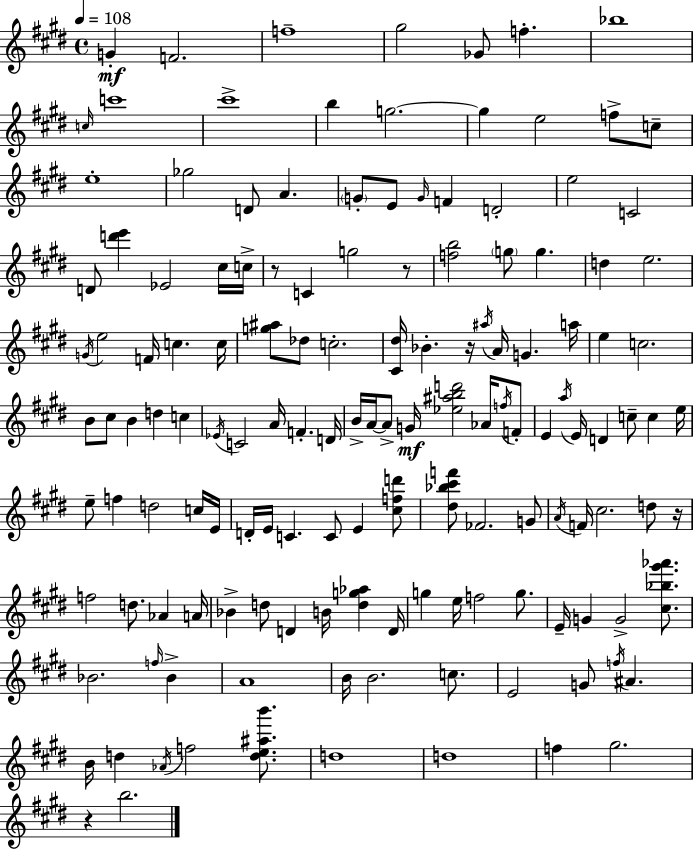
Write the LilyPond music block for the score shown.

{
  \clef treble
  \time 4/4
  \defaultTimeSignature
  \key e \major
  \tempo 4 = 108
  g'4-.\mf f'2. | f''1-- | gis''2 ges'8 f''4.-. | bes''1 | \break \grace { c''16 } c'''1 | cis'''1-> | b''4 g''2.~ | g''4 e''2 f''8-> c''8-- | \break e''1-. | ges''2 d'8 a'4. | \parenthesize g'8-. e'8 \grace { g'16 } f'4 d'2-. | e''2 c'2 | \break d'8 <d''' e'''>4 ees'2 cis''16 c''16-> | r8 c'4 g''2 r8 | <f'' b''>2 \parenthesize g''8 g''4. | d''4 e''2. | \break \acciaccatura { g'16 } e''2 f'16 c''4. c''16 | <g'' ais''>8 des''8 c''2.-. | <cis' dis''>16 bes'4.-. r16 \acciaccatura { ais''16 } a'16 g'4. a''16 | e''4 c''2. | \break b'8 cis''8 b'4 d''4 c''4 | \acciaccatura { ees'16 } c'2 a'16 f'4.-. d'16 | b'16-> a'16~ a'8-> g'16\mf <ees'' ais'' b'' d'''>2 aes'16 \acciaccatura { f''16 } f'8-. | e'4 \acciaccatura { a''16 } e'16 d'4 c''8-- c''4 e''16 | \break e''8-- f''4 d''2 c''16 e'16 | d'16-. e'16 c'4. c'8 e'4 <cis'' f'' d'''>8 | <dis'' bes'' cis''' f'''>8 fes'2. g'8 | \acciaccatura { a'16 } f'16 cis''2. d''8 r16 | \break f''2 d''8. aes'4 a'16 | bes'4-> d''8 d'4 b'16 <d'' g'' aes''>4 d'16 | g''4 e''16 f''2 g''8. | e'16-- g'4 g'2-> <cis'' bes'' gis''' aes'''>8. | \break bes'2. \grace { f''16 } bes'4-> | a'1 | b'16 b'2. c''8. | e'2 g'8 \acciaccatura { f''16 } ais'4. | \break b'16 d''4 \acciaccatura { aes'16 } f''2 <d'' e'' ais'' b'''>8. | d''1 | d''1 | f''4 gis''2. | \break r4 b''2. | \bar "|."
}